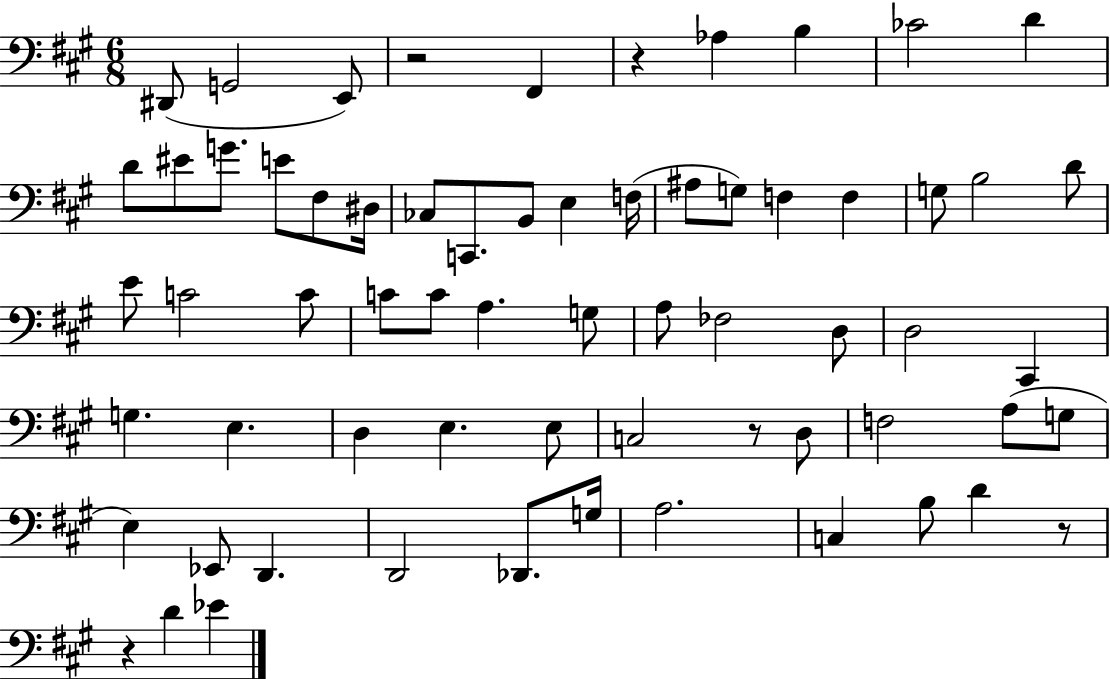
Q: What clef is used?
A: bass